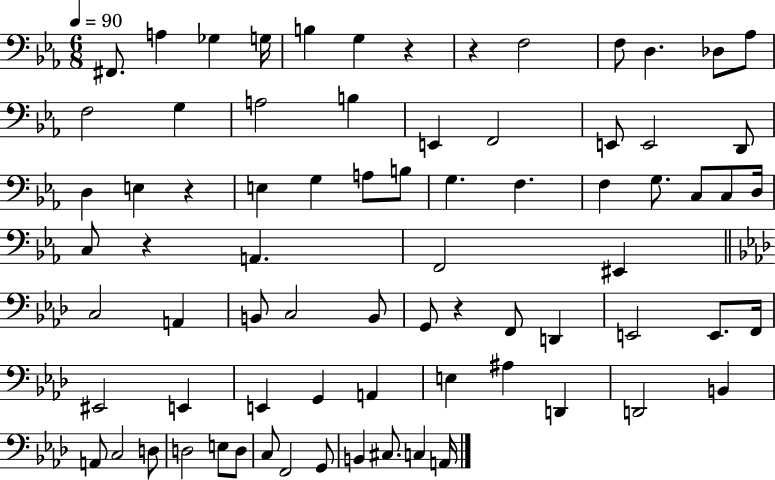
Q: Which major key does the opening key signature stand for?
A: Eb major